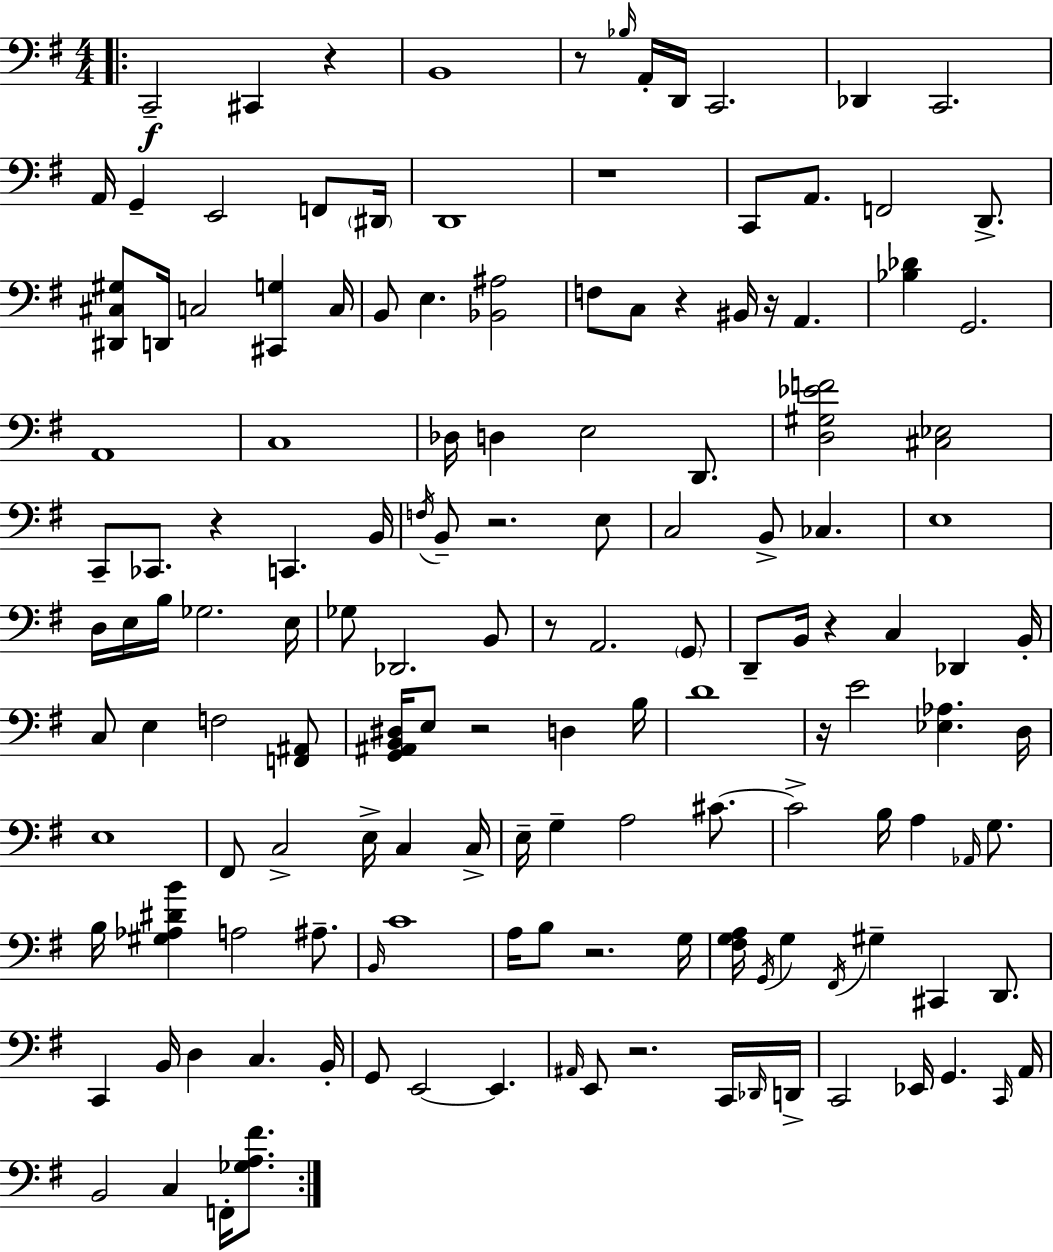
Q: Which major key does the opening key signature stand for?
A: G major